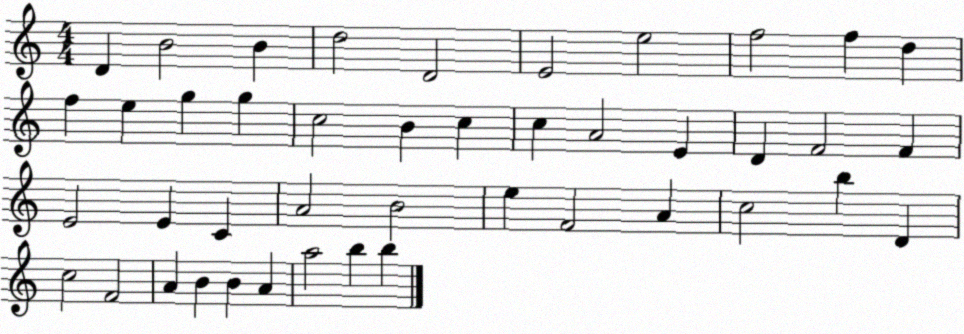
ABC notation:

X:1
T:
M:4/4
L:1/8
K:C
D2 B4 B2 | d4 D4 | E4 e4 | f4 f2 d2 |
f2 e2 g2 g2 | c4 B2 c2 | c2 A4 E2 | D2 F4 F2 |
E4 E2 C2 | A4 B4 | e2 F4 A2 | c4 b2 D2 |
c4 F4 | A2 B2 B2 A2 | a4 b2 b2 |]